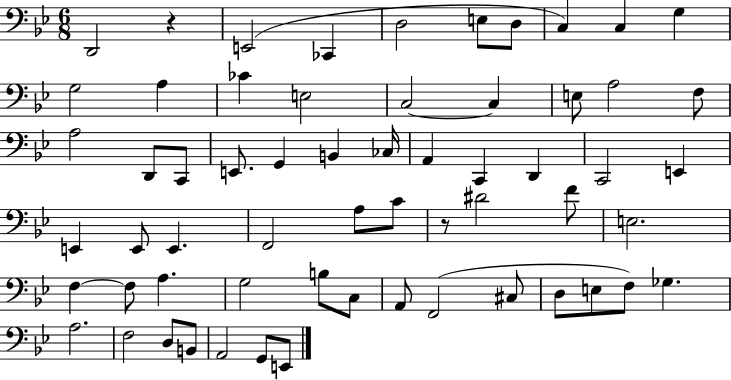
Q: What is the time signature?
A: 6/8